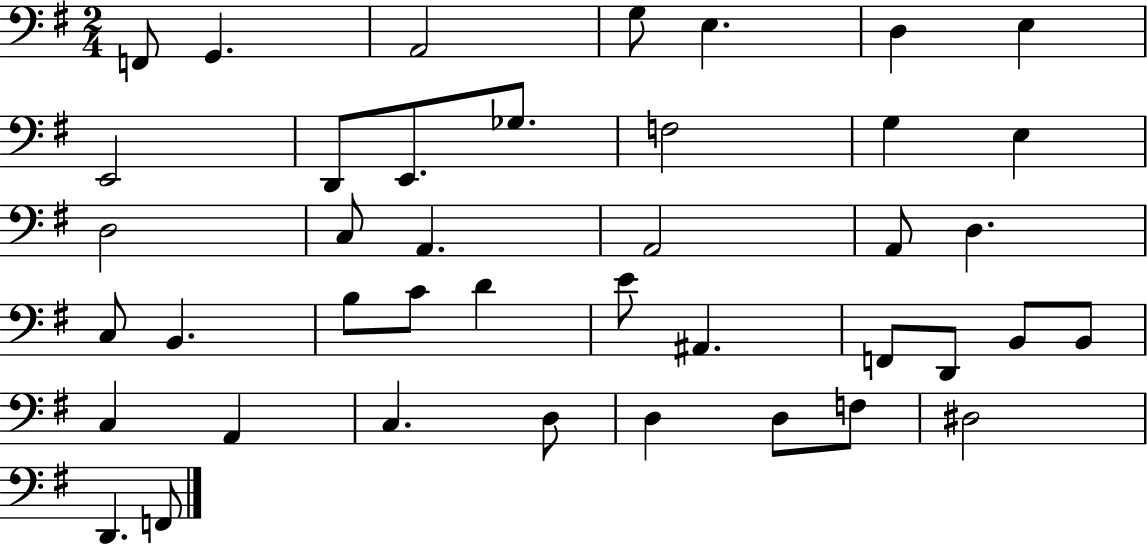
F2/e G2/q. A2/h G3/e E3/q. D3/q E3/q E2/h D2/e E2/e. Gb3/e. F3/h G3/q E3/q D3/h C3/e A2/q. A2/h A2/e D3/q. C3/e B2/q. B3/e C4/e D4/q E4/e A#2/q. F2/e D2/e B2/e B2/e C3/q A2/q C3/q. D3/e D3/q D3/e F3/e D#3/h D2/q. F2/e